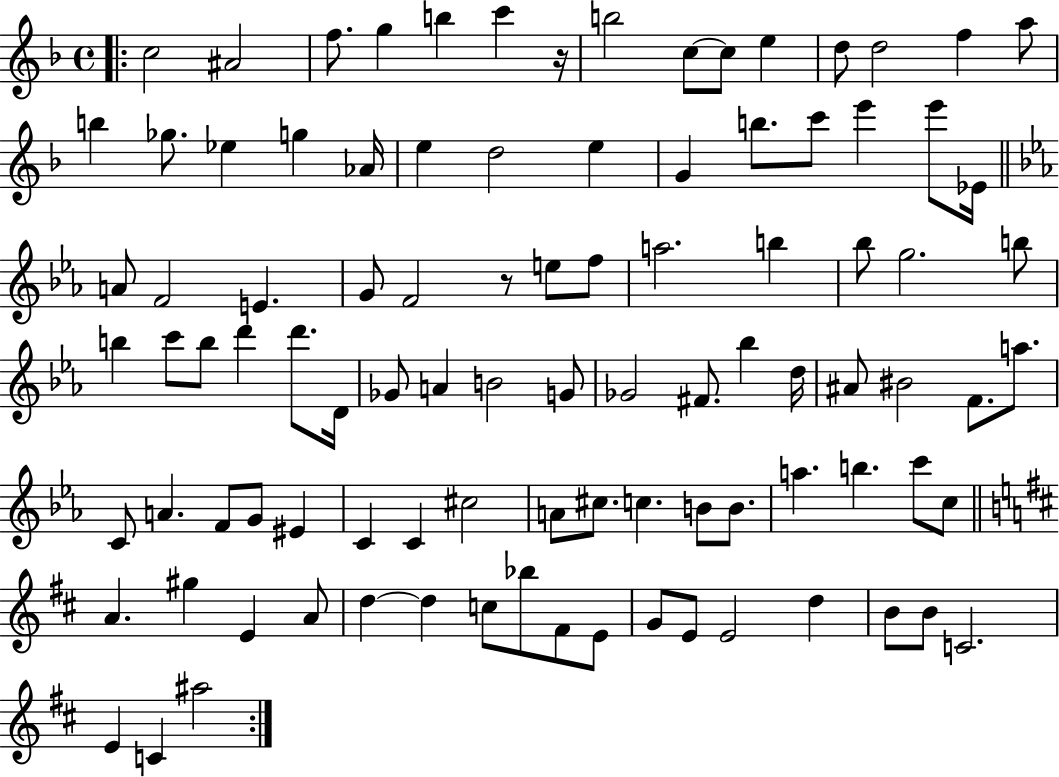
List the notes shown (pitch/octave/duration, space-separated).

C5/h A#4/h F5/e. G5/q B5/q C6/q R/s B5/h C5/e C5/e E5/q D5/e D5/h F5/q A5/e B5/q Gb5/e. Eb5/q G5/q Ab4/s E5/q D5/h E5/q G4/q B5/e. C6/e E6/q E6/e Eb4/s A4/e F4/h E4/q. G4/e F4/h R/e E5/e F5/e A5/h. B5/q Bb5/e G5/h. B5/e B5/q C6/e B5/e D6/q D6/e. D4/s Gb4/e A4/q B4/h G4/e Gb4/h F#4/e. Bb5/q D5/s A#4/e B#4/h F4/e. A5/e. C4/e A4/q. F4/e G4/e E#4/q C4/q C4/q C#5/h A4/e C#5/e. C5/q. B4/e B4/e. A5/q. B5/q. C6/e C5/e A4/q. G#5/q E4/q A4/e D5/q D5/q C5/e Bb5/e F#4/e E4/e G4/e E4/e E4/h D5/q B4/e B4/e C4/h. E4/q C4/q A#5/h